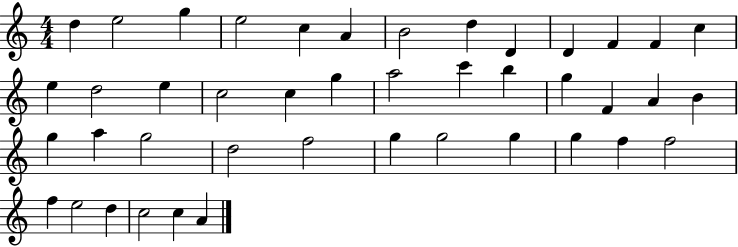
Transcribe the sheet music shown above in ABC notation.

X:1
T:
M:4/4
L:1/8
K:C
d2 e4 g2 | e4 c2 A2 | B4 d2 D2 | D2 F2 F2 c2 |
e2 d4 e2 | c4 c2 g2 | a4 c'2 b2 | g2 F2 A2 B2 |
g2 a2 g4 | d4 f4 | g2 g4 g2 | g2 f2 f4 |
f2 e4 d2 | c4 c2 A2 |]